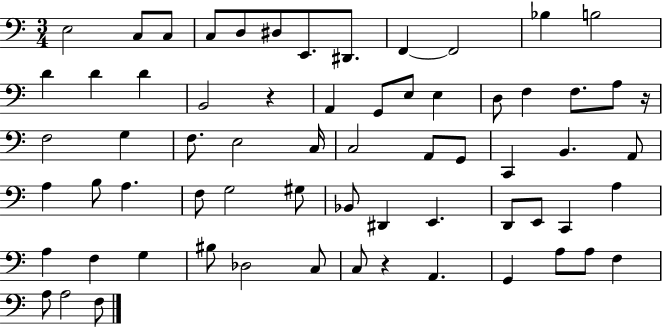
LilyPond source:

{
  \clef bass
  \numericTimeSignature
  \time 3/4
  \key c \major
  e2 c8 c8 | c8 d8 dis8 e,8. dis,8. | f,4~ f,2 | bes4 b2 | \break d'4 d'4 d'4 | b,2 r4 | a,4 g,8 e8 e4 | d8 f4 f8. a8 r16 | \break f2 g4 | f8. e2 c16 | c2 a,8 g,8 | c,4 b,4. a,8 | \break a4 b8 a4. | f8 g2 gis8 | bes,8 dis,4 e,4. | d,8 e,8 c,4 a4 | \break a4 f4 g4 | bis8 des2 c8 | c8 r4 a,4. | g,4 a8 a8 f4 | \break a8 a2 f8 | \bar "|."
}